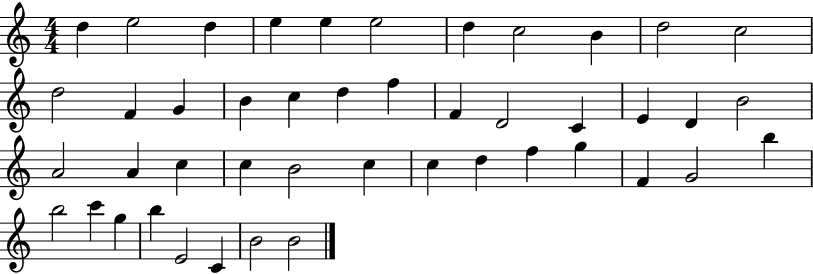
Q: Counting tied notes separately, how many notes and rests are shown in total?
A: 45